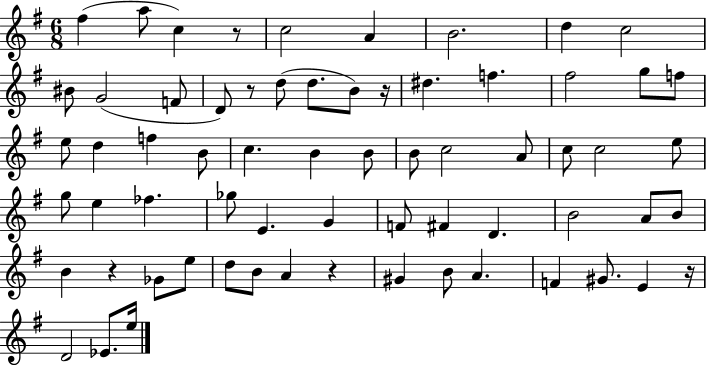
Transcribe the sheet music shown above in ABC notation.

X:1
T:
M:6/8
L:1/8
K:G
(f2 a c2) z | c4 A2 | B6 | d2 c4 |
^B (G4 =F | D) z (d d3/2 B) z/2 | ^d3 =f3 | f4 g =f |
e d2 =f2 B | c3 B2 B | B c4 A | c c4 e |
g e2 _f3 | _g E3 =G2 | =F ^F2 D3 | B4 A B |
B2 z2 _G e | d B A2 z2 | ^G2 B A3 | =F2 ^G3/2 E2 z/2 |
D4 _E3/2 =e/2 |]